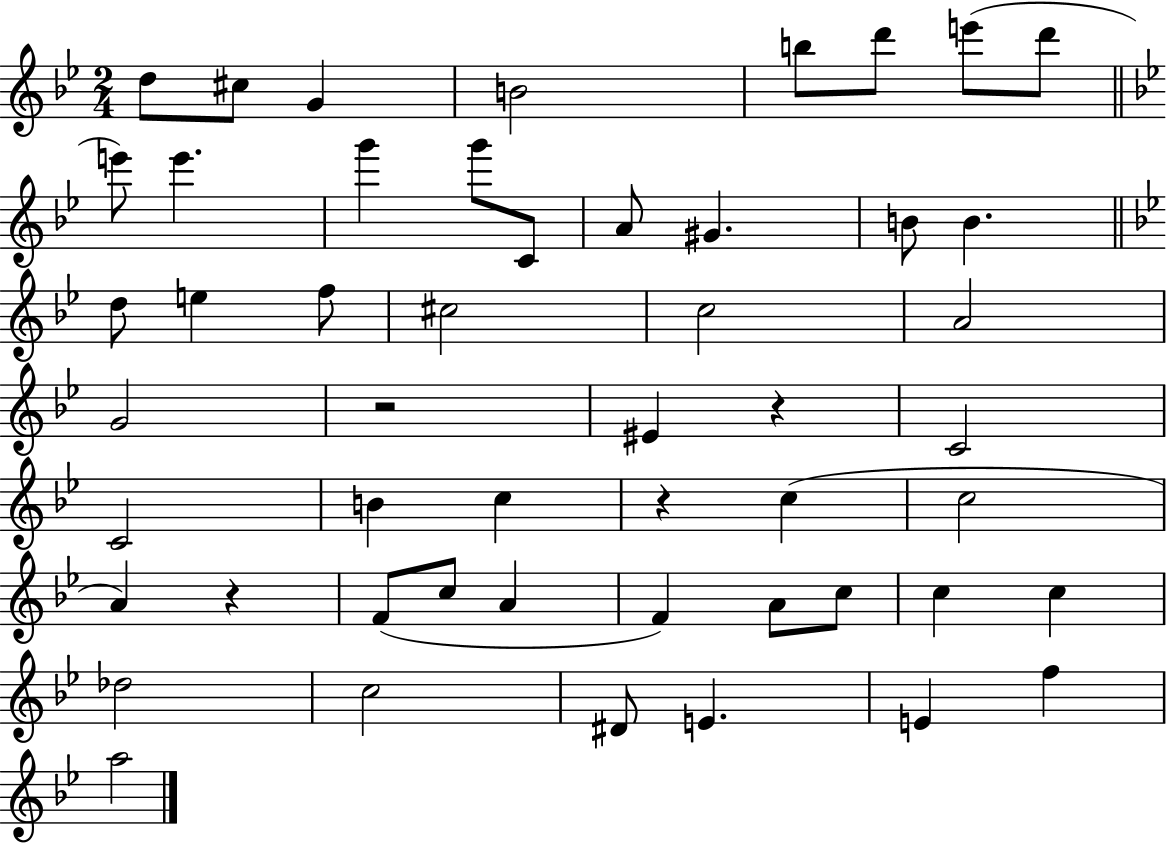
D5/e C#5/e G4/q B4/h B5/e D6/e E6/e D6/e E6/e E6/q. G6/q G6/e C4/e A4/e G#4/q. B4/e B4/q. D5/e E5/q F5/e C#5/h C5/h A4/h G4/h R/h E#4/q R/q C4/h C4/h B4/q C5/q R/q C5/q C5/h A4/q R/q F4/e C5/e A4/q F4/q A4/e C5/e C5/q C5/q Db5/h C5/h D#4/e E4/q. E4/q F5/q A5/h